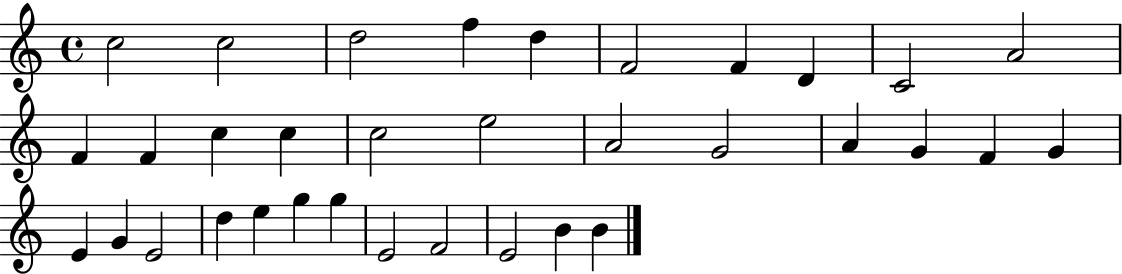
X:1
T:
M:C
L:1/8
K:C
c4 c4 | d4 f2 d2 | F4 F2 D2 | C4 A4 |
F2 F2 c2 c2 | c4 e4 | A4 G4 | A2 G2 F2 G2 |
E2 G2 E4 | d2 e2 g2 g2 | E4 F4 | E4 B2 B2 |]